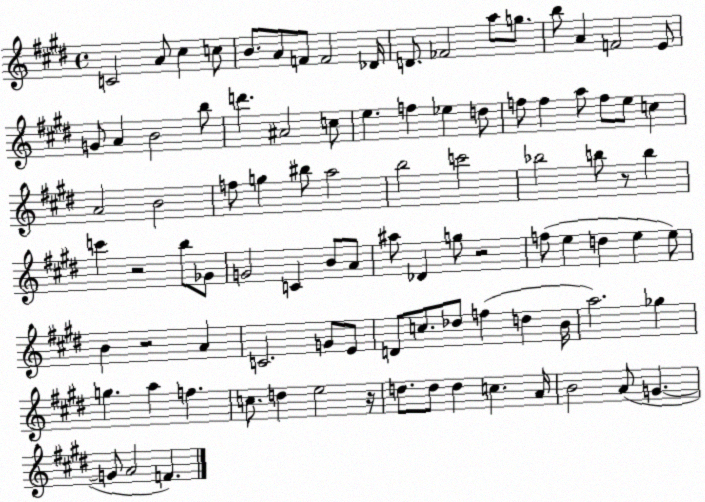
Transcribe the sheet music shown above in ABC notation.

X:1
T:
M:C
L:1/8
K:E
=C4 A ^c2 =c | B3/2 A =F =F4 _D/2 | =D3/2 _F4 a =g3/2 | b A2 =F4 E |
=G A2 B4 b | =d'3 ^A4 =c | e3 =f2 _e2 =d | =f =f2 a =f e =c2 |
A4 B4 | =f =g2 ^b a4 | b4 =c'4 | _b4 =b z =b2 |
=c'2 z4 b _G | =G4 =C2 B A | ^a _D2 =g z4 | (=f e2 =d2 e2 e) |
B2 z4 A2 | =C6 =G E | =D =c3/2 _d (=f2 =d2 B/2 | a6) _g2 |
=g3 a2 =f3 | =c3/2 =d2 e4 z/2 | =d3/2 =d =d2 =c3 A/2 | B4 (A =G3- |
=G A4 =F3) |]